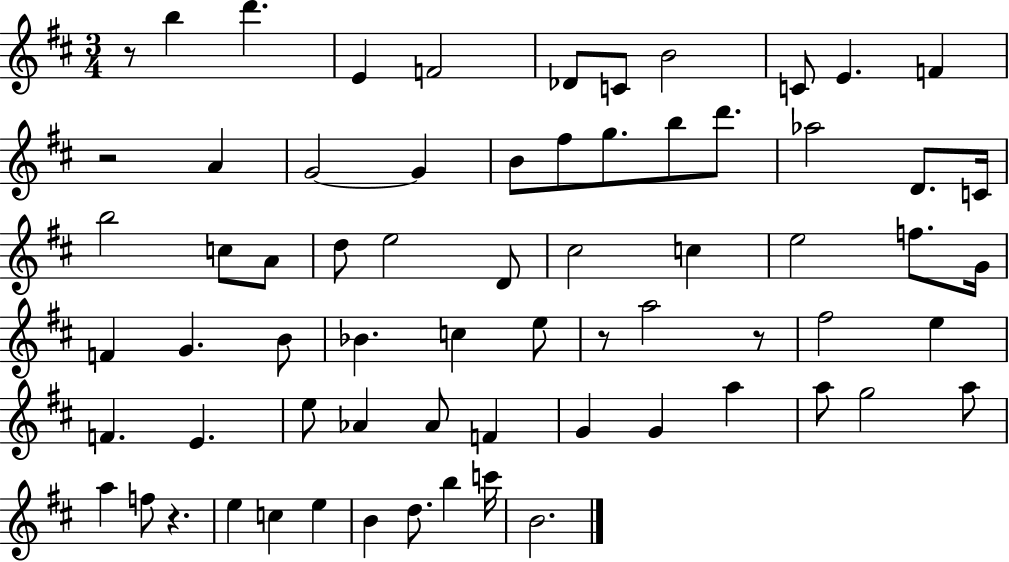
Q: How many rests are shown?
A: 5